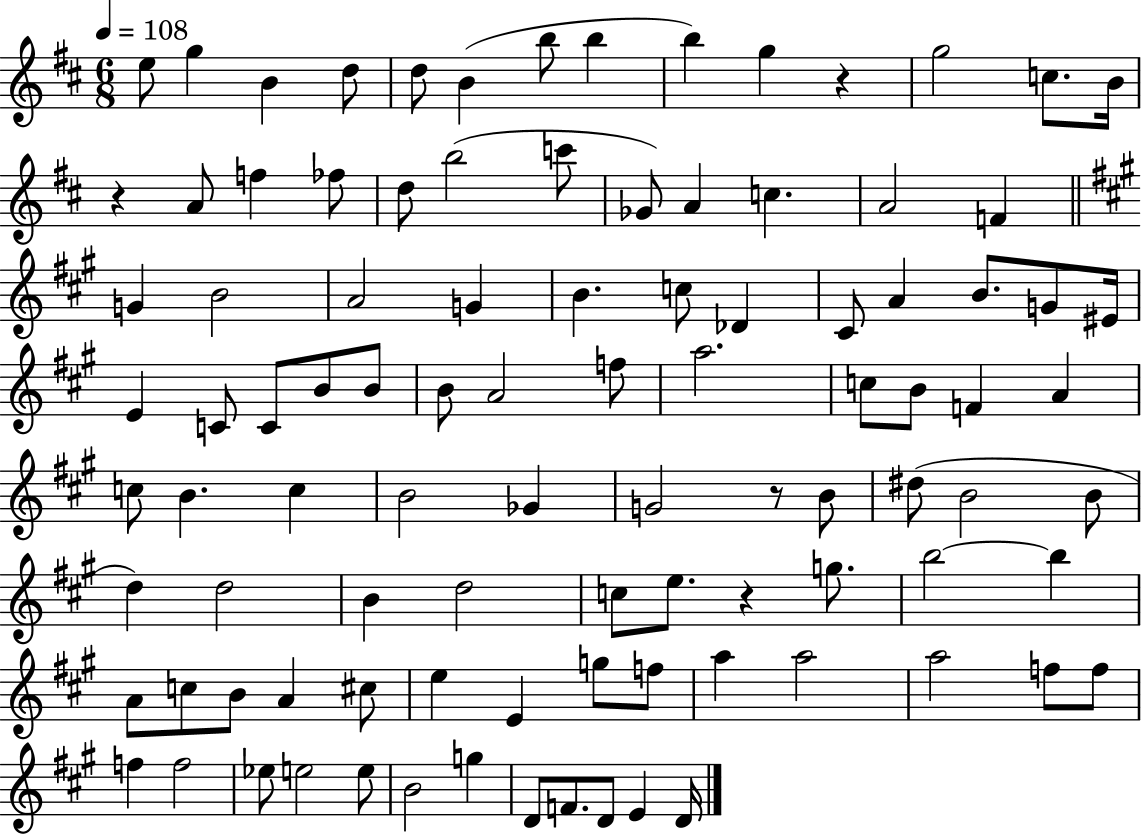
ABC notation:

X:1
T:
M:6/8
L:1/8
Q:1/4=108
K:D
e g2 B2 d | d (B2 b b2 | b2) g2 z2 | g4 =c3/2 B/2 |
z2 A =f2 _f | d (b4 =c' | _G) A2 =c3 | A4 =F2 ||
K:A
=G2 B4 | A4 =G2 | B3 =c _D2 | C A2 B3/2 =G ^E/2 |
E2 =C =C B B | B A4 =f | a6 | =c B =F2 A2 |
=c B3 =c2 | B4 _G2 | =G4 z B | (^d B4 B |
d2) d4 | B2 d4 | =c e3/2 z2 =g3/2 | b4- b2 |
A =c B A2 ^c | e2 E2 =g =f | a2 a4 | a4 =f =f |
=f2 =f4 | _e =e4 =e | B4 =g2 | D =F3/2 D E2 D/2 |]